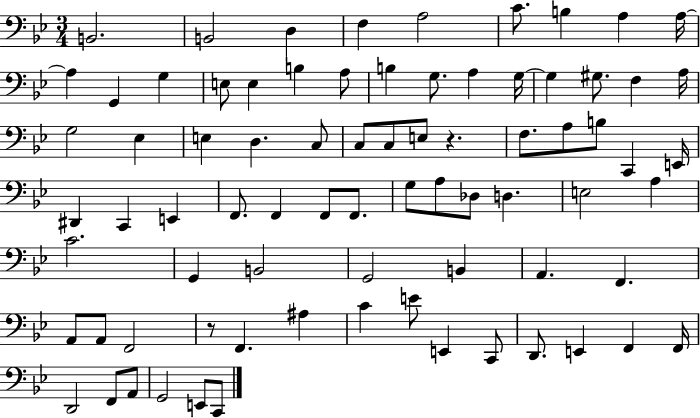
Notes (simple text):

B2/h. B2/h D3/q F3/q A3/h C4/e. B3/q A3/q A3/s A3/q G2/q G3/q E3/e E3/q B3/q A3/e B3/q G3/e. A3/q G3/s G3/q G#3/e. F3/q A3/s G3/h Eb3/q E3/q D3/q. C3/e C3/e C3/e E3/e R/q. F3/e. A3/e B3/e C2/q E2/s D#2/q C2/q E2/q F2/e. F2/q F2/e F2/e. G3/e A3/e Db3/e D3/q. E3/h A3/q C4/h. G2/q B2/h G2/h B2/q A2/q. F2/q. A2/e A2/e F2/h R/e F2/q. A#3/q C4/q E4/e E2/q C2/e D2/e. E2/q F2/q F2/s D2/h F2/e A2/e G2/h E2/e C2/e